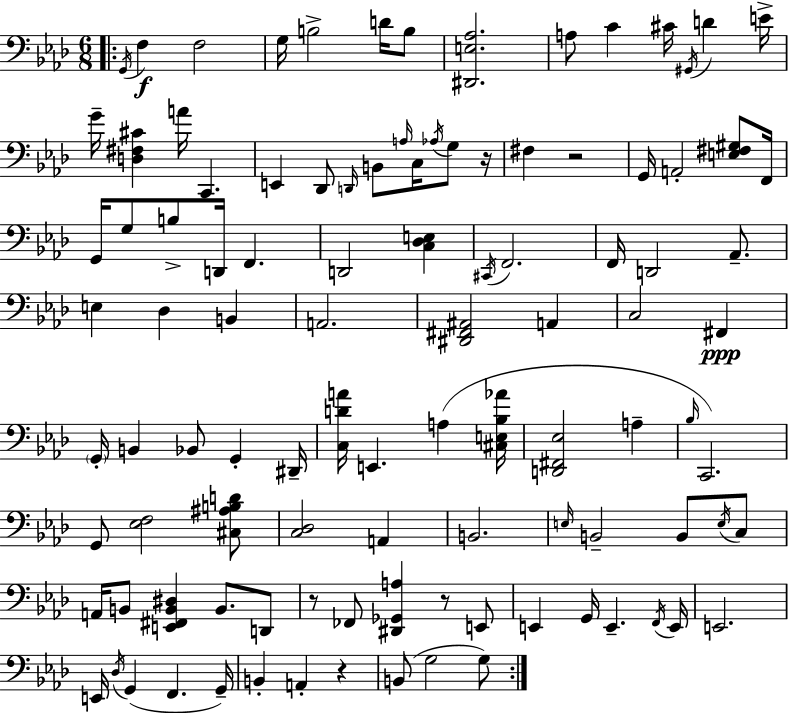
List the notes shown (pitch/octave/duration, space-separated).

{G2/s} F3/q F3/h G3/s B3/h D4/s B3/e [D#2,E3,Ab3]/h. A3/e C4/q C#4/s {G#2/s} D4/q E4/s G4/s [D3,F#3,C#4]/q A4/s C2/q. E2/q Db2/e {D2/s} B2/e {A3/s} C3/s {Ab3/s} G3/e R/s F#3/q R/h G2/s A2/h [E3,F#3,G#3]/e F2/s G2/s G3/e B3/e D2/s F2/q. D2/h [C3,Db3,E3]/q {C#2/s} F2/h. F2/s D2/h Ab2/e. E3/q Db3/q B2/q A2/h. [D#2,F#2,A#2]/h A2/q C3/h F#2/q G2/s B2/q Bb2/e G2/q D#2/s [C3,D4,A4]/s E2/q. A3/q [C#3,E3,Bb3,Ab4]/s [D2,F#2,Eb3]/h A3/q {Bb3/s} C2/h. G2/e [Eb3,F3]/h [C#3,A#3,B3,D4]/e [C3,Db3]/h A2/q B2/h. {E3/s} B2/h B2/e {E3/s} C3/e A2/s B2/e [E2,F#2,B2,D#3]/q B2/e. D2/e R/e Fb2/e [D#2,Gb2,A3]/q R/e E2/e E2/q G2/s E2/q. {F2/s} E2/s E2/h. E2/s {Db3/s} G2/q F2/q. G2/s B2/q A2/q R/q B2/e G3/h G3/e